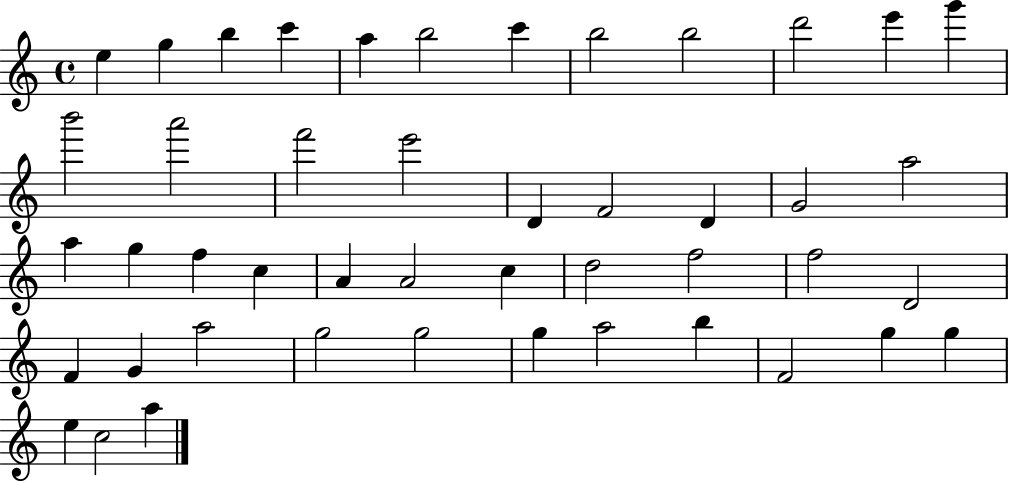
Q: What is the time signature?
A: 4/4